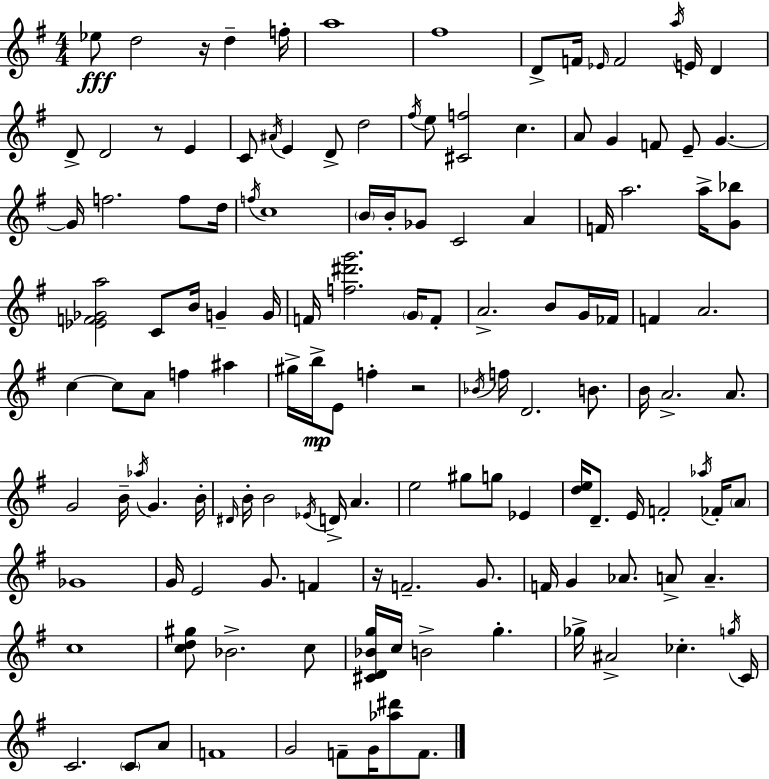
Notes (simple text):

Eb5/e D5/h R/s D5/q F5/s A5/w F#5/w D4/e F4/s {Eb4/s} F4/h {A5/s} E4/s D4/q D4/e D4/h R/e E4/q C4/e {A#4/s} E4/q D4/e D5/h {F#5/s} E5/e [C#4,F5]/h C5/q. A4/e G4/q F4/e E4/e G4/q. G4/s F5/h. F5/e D5/s {F5/s} C5/w B4/s B4/s Gb4/e C4/h A4/q F4/s A5/h. A5/s [G4,Bb5]/e [Eb4,F4,Gb4,A5]/h C4/e B4/s G4/q G4/s F4/s [F5,D#6,G6]/h. G4/s F4/e A4/h. B4/e G4/s Fb4/s F4/q A4/h. C5/q C5/e A4/e F5/q A#5/q G#5/s B5/s E4/e F5/q R/h {Bb4/s} F5/s D4/h. B4/e. B4/s A4/h. A4/e. G4/h B4/s {Ab5/s} G4/q. B4/s {D#4/s} B4/s B4/h {Eb4/s} D4/s A4/q. E5/h G#5/e G5/e Eb4/q [D5,E5]/s D4/e. E4/s F4/h {Ab5/s} Fb4/s A4/e Gb4/w G4/s E4/h G4/e. F4/q R/s F4/h. G4/e. F4/s G4/q Ab4/e. A4/e A4/q. C5/w [C5,D5,G#5]/e Bb4/h. C5/e [C#4,D4,Bb4,G5]/s C5/s B4/h G5/q. Gb5/s A#4/h Cb5/q. {G5/s} C4/s C4/h. C4/e A4/e F4/w G4/h F4/e G4/s [Ab5,D#6]/e F4/e.